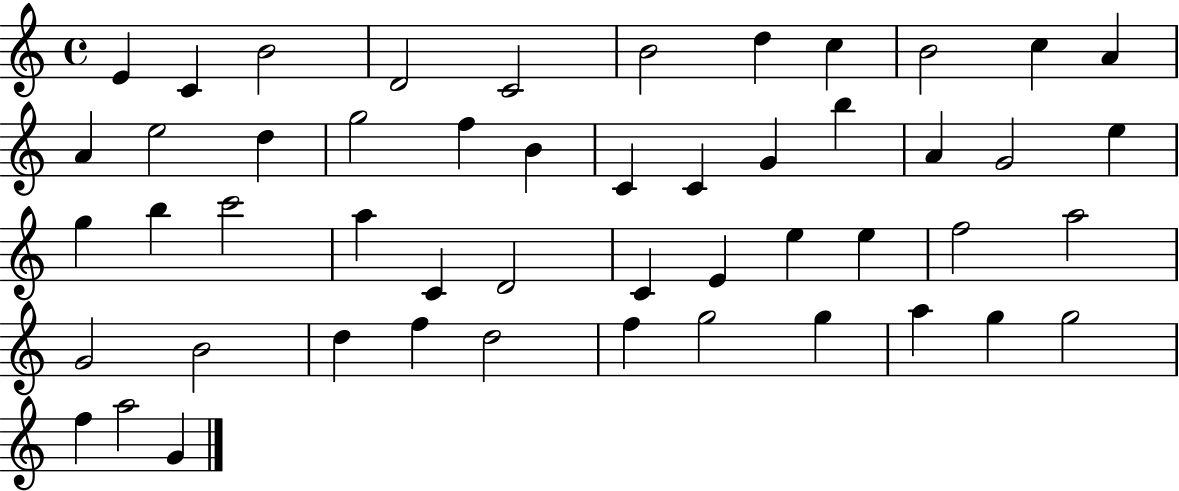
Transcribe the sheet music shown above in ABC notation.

X:1
T:
M:C
L:1/8
K:C
E2 C2 B4 | D4 C4 | B4 d2 c2 | B4 c2 A2 |
A2 e4 d2 | g4 f2 B2 | C2 C2 G2 b2 | A2 G4 e2 |
g2 b2 c'4 | a2 C2 D4 | C2 E2 e2 e2 | f4 a4 |
G4 B4 | d2 f2 d4 | f2 g4 g2 | a2 g2 g4 |
f2 a4 G2 |]